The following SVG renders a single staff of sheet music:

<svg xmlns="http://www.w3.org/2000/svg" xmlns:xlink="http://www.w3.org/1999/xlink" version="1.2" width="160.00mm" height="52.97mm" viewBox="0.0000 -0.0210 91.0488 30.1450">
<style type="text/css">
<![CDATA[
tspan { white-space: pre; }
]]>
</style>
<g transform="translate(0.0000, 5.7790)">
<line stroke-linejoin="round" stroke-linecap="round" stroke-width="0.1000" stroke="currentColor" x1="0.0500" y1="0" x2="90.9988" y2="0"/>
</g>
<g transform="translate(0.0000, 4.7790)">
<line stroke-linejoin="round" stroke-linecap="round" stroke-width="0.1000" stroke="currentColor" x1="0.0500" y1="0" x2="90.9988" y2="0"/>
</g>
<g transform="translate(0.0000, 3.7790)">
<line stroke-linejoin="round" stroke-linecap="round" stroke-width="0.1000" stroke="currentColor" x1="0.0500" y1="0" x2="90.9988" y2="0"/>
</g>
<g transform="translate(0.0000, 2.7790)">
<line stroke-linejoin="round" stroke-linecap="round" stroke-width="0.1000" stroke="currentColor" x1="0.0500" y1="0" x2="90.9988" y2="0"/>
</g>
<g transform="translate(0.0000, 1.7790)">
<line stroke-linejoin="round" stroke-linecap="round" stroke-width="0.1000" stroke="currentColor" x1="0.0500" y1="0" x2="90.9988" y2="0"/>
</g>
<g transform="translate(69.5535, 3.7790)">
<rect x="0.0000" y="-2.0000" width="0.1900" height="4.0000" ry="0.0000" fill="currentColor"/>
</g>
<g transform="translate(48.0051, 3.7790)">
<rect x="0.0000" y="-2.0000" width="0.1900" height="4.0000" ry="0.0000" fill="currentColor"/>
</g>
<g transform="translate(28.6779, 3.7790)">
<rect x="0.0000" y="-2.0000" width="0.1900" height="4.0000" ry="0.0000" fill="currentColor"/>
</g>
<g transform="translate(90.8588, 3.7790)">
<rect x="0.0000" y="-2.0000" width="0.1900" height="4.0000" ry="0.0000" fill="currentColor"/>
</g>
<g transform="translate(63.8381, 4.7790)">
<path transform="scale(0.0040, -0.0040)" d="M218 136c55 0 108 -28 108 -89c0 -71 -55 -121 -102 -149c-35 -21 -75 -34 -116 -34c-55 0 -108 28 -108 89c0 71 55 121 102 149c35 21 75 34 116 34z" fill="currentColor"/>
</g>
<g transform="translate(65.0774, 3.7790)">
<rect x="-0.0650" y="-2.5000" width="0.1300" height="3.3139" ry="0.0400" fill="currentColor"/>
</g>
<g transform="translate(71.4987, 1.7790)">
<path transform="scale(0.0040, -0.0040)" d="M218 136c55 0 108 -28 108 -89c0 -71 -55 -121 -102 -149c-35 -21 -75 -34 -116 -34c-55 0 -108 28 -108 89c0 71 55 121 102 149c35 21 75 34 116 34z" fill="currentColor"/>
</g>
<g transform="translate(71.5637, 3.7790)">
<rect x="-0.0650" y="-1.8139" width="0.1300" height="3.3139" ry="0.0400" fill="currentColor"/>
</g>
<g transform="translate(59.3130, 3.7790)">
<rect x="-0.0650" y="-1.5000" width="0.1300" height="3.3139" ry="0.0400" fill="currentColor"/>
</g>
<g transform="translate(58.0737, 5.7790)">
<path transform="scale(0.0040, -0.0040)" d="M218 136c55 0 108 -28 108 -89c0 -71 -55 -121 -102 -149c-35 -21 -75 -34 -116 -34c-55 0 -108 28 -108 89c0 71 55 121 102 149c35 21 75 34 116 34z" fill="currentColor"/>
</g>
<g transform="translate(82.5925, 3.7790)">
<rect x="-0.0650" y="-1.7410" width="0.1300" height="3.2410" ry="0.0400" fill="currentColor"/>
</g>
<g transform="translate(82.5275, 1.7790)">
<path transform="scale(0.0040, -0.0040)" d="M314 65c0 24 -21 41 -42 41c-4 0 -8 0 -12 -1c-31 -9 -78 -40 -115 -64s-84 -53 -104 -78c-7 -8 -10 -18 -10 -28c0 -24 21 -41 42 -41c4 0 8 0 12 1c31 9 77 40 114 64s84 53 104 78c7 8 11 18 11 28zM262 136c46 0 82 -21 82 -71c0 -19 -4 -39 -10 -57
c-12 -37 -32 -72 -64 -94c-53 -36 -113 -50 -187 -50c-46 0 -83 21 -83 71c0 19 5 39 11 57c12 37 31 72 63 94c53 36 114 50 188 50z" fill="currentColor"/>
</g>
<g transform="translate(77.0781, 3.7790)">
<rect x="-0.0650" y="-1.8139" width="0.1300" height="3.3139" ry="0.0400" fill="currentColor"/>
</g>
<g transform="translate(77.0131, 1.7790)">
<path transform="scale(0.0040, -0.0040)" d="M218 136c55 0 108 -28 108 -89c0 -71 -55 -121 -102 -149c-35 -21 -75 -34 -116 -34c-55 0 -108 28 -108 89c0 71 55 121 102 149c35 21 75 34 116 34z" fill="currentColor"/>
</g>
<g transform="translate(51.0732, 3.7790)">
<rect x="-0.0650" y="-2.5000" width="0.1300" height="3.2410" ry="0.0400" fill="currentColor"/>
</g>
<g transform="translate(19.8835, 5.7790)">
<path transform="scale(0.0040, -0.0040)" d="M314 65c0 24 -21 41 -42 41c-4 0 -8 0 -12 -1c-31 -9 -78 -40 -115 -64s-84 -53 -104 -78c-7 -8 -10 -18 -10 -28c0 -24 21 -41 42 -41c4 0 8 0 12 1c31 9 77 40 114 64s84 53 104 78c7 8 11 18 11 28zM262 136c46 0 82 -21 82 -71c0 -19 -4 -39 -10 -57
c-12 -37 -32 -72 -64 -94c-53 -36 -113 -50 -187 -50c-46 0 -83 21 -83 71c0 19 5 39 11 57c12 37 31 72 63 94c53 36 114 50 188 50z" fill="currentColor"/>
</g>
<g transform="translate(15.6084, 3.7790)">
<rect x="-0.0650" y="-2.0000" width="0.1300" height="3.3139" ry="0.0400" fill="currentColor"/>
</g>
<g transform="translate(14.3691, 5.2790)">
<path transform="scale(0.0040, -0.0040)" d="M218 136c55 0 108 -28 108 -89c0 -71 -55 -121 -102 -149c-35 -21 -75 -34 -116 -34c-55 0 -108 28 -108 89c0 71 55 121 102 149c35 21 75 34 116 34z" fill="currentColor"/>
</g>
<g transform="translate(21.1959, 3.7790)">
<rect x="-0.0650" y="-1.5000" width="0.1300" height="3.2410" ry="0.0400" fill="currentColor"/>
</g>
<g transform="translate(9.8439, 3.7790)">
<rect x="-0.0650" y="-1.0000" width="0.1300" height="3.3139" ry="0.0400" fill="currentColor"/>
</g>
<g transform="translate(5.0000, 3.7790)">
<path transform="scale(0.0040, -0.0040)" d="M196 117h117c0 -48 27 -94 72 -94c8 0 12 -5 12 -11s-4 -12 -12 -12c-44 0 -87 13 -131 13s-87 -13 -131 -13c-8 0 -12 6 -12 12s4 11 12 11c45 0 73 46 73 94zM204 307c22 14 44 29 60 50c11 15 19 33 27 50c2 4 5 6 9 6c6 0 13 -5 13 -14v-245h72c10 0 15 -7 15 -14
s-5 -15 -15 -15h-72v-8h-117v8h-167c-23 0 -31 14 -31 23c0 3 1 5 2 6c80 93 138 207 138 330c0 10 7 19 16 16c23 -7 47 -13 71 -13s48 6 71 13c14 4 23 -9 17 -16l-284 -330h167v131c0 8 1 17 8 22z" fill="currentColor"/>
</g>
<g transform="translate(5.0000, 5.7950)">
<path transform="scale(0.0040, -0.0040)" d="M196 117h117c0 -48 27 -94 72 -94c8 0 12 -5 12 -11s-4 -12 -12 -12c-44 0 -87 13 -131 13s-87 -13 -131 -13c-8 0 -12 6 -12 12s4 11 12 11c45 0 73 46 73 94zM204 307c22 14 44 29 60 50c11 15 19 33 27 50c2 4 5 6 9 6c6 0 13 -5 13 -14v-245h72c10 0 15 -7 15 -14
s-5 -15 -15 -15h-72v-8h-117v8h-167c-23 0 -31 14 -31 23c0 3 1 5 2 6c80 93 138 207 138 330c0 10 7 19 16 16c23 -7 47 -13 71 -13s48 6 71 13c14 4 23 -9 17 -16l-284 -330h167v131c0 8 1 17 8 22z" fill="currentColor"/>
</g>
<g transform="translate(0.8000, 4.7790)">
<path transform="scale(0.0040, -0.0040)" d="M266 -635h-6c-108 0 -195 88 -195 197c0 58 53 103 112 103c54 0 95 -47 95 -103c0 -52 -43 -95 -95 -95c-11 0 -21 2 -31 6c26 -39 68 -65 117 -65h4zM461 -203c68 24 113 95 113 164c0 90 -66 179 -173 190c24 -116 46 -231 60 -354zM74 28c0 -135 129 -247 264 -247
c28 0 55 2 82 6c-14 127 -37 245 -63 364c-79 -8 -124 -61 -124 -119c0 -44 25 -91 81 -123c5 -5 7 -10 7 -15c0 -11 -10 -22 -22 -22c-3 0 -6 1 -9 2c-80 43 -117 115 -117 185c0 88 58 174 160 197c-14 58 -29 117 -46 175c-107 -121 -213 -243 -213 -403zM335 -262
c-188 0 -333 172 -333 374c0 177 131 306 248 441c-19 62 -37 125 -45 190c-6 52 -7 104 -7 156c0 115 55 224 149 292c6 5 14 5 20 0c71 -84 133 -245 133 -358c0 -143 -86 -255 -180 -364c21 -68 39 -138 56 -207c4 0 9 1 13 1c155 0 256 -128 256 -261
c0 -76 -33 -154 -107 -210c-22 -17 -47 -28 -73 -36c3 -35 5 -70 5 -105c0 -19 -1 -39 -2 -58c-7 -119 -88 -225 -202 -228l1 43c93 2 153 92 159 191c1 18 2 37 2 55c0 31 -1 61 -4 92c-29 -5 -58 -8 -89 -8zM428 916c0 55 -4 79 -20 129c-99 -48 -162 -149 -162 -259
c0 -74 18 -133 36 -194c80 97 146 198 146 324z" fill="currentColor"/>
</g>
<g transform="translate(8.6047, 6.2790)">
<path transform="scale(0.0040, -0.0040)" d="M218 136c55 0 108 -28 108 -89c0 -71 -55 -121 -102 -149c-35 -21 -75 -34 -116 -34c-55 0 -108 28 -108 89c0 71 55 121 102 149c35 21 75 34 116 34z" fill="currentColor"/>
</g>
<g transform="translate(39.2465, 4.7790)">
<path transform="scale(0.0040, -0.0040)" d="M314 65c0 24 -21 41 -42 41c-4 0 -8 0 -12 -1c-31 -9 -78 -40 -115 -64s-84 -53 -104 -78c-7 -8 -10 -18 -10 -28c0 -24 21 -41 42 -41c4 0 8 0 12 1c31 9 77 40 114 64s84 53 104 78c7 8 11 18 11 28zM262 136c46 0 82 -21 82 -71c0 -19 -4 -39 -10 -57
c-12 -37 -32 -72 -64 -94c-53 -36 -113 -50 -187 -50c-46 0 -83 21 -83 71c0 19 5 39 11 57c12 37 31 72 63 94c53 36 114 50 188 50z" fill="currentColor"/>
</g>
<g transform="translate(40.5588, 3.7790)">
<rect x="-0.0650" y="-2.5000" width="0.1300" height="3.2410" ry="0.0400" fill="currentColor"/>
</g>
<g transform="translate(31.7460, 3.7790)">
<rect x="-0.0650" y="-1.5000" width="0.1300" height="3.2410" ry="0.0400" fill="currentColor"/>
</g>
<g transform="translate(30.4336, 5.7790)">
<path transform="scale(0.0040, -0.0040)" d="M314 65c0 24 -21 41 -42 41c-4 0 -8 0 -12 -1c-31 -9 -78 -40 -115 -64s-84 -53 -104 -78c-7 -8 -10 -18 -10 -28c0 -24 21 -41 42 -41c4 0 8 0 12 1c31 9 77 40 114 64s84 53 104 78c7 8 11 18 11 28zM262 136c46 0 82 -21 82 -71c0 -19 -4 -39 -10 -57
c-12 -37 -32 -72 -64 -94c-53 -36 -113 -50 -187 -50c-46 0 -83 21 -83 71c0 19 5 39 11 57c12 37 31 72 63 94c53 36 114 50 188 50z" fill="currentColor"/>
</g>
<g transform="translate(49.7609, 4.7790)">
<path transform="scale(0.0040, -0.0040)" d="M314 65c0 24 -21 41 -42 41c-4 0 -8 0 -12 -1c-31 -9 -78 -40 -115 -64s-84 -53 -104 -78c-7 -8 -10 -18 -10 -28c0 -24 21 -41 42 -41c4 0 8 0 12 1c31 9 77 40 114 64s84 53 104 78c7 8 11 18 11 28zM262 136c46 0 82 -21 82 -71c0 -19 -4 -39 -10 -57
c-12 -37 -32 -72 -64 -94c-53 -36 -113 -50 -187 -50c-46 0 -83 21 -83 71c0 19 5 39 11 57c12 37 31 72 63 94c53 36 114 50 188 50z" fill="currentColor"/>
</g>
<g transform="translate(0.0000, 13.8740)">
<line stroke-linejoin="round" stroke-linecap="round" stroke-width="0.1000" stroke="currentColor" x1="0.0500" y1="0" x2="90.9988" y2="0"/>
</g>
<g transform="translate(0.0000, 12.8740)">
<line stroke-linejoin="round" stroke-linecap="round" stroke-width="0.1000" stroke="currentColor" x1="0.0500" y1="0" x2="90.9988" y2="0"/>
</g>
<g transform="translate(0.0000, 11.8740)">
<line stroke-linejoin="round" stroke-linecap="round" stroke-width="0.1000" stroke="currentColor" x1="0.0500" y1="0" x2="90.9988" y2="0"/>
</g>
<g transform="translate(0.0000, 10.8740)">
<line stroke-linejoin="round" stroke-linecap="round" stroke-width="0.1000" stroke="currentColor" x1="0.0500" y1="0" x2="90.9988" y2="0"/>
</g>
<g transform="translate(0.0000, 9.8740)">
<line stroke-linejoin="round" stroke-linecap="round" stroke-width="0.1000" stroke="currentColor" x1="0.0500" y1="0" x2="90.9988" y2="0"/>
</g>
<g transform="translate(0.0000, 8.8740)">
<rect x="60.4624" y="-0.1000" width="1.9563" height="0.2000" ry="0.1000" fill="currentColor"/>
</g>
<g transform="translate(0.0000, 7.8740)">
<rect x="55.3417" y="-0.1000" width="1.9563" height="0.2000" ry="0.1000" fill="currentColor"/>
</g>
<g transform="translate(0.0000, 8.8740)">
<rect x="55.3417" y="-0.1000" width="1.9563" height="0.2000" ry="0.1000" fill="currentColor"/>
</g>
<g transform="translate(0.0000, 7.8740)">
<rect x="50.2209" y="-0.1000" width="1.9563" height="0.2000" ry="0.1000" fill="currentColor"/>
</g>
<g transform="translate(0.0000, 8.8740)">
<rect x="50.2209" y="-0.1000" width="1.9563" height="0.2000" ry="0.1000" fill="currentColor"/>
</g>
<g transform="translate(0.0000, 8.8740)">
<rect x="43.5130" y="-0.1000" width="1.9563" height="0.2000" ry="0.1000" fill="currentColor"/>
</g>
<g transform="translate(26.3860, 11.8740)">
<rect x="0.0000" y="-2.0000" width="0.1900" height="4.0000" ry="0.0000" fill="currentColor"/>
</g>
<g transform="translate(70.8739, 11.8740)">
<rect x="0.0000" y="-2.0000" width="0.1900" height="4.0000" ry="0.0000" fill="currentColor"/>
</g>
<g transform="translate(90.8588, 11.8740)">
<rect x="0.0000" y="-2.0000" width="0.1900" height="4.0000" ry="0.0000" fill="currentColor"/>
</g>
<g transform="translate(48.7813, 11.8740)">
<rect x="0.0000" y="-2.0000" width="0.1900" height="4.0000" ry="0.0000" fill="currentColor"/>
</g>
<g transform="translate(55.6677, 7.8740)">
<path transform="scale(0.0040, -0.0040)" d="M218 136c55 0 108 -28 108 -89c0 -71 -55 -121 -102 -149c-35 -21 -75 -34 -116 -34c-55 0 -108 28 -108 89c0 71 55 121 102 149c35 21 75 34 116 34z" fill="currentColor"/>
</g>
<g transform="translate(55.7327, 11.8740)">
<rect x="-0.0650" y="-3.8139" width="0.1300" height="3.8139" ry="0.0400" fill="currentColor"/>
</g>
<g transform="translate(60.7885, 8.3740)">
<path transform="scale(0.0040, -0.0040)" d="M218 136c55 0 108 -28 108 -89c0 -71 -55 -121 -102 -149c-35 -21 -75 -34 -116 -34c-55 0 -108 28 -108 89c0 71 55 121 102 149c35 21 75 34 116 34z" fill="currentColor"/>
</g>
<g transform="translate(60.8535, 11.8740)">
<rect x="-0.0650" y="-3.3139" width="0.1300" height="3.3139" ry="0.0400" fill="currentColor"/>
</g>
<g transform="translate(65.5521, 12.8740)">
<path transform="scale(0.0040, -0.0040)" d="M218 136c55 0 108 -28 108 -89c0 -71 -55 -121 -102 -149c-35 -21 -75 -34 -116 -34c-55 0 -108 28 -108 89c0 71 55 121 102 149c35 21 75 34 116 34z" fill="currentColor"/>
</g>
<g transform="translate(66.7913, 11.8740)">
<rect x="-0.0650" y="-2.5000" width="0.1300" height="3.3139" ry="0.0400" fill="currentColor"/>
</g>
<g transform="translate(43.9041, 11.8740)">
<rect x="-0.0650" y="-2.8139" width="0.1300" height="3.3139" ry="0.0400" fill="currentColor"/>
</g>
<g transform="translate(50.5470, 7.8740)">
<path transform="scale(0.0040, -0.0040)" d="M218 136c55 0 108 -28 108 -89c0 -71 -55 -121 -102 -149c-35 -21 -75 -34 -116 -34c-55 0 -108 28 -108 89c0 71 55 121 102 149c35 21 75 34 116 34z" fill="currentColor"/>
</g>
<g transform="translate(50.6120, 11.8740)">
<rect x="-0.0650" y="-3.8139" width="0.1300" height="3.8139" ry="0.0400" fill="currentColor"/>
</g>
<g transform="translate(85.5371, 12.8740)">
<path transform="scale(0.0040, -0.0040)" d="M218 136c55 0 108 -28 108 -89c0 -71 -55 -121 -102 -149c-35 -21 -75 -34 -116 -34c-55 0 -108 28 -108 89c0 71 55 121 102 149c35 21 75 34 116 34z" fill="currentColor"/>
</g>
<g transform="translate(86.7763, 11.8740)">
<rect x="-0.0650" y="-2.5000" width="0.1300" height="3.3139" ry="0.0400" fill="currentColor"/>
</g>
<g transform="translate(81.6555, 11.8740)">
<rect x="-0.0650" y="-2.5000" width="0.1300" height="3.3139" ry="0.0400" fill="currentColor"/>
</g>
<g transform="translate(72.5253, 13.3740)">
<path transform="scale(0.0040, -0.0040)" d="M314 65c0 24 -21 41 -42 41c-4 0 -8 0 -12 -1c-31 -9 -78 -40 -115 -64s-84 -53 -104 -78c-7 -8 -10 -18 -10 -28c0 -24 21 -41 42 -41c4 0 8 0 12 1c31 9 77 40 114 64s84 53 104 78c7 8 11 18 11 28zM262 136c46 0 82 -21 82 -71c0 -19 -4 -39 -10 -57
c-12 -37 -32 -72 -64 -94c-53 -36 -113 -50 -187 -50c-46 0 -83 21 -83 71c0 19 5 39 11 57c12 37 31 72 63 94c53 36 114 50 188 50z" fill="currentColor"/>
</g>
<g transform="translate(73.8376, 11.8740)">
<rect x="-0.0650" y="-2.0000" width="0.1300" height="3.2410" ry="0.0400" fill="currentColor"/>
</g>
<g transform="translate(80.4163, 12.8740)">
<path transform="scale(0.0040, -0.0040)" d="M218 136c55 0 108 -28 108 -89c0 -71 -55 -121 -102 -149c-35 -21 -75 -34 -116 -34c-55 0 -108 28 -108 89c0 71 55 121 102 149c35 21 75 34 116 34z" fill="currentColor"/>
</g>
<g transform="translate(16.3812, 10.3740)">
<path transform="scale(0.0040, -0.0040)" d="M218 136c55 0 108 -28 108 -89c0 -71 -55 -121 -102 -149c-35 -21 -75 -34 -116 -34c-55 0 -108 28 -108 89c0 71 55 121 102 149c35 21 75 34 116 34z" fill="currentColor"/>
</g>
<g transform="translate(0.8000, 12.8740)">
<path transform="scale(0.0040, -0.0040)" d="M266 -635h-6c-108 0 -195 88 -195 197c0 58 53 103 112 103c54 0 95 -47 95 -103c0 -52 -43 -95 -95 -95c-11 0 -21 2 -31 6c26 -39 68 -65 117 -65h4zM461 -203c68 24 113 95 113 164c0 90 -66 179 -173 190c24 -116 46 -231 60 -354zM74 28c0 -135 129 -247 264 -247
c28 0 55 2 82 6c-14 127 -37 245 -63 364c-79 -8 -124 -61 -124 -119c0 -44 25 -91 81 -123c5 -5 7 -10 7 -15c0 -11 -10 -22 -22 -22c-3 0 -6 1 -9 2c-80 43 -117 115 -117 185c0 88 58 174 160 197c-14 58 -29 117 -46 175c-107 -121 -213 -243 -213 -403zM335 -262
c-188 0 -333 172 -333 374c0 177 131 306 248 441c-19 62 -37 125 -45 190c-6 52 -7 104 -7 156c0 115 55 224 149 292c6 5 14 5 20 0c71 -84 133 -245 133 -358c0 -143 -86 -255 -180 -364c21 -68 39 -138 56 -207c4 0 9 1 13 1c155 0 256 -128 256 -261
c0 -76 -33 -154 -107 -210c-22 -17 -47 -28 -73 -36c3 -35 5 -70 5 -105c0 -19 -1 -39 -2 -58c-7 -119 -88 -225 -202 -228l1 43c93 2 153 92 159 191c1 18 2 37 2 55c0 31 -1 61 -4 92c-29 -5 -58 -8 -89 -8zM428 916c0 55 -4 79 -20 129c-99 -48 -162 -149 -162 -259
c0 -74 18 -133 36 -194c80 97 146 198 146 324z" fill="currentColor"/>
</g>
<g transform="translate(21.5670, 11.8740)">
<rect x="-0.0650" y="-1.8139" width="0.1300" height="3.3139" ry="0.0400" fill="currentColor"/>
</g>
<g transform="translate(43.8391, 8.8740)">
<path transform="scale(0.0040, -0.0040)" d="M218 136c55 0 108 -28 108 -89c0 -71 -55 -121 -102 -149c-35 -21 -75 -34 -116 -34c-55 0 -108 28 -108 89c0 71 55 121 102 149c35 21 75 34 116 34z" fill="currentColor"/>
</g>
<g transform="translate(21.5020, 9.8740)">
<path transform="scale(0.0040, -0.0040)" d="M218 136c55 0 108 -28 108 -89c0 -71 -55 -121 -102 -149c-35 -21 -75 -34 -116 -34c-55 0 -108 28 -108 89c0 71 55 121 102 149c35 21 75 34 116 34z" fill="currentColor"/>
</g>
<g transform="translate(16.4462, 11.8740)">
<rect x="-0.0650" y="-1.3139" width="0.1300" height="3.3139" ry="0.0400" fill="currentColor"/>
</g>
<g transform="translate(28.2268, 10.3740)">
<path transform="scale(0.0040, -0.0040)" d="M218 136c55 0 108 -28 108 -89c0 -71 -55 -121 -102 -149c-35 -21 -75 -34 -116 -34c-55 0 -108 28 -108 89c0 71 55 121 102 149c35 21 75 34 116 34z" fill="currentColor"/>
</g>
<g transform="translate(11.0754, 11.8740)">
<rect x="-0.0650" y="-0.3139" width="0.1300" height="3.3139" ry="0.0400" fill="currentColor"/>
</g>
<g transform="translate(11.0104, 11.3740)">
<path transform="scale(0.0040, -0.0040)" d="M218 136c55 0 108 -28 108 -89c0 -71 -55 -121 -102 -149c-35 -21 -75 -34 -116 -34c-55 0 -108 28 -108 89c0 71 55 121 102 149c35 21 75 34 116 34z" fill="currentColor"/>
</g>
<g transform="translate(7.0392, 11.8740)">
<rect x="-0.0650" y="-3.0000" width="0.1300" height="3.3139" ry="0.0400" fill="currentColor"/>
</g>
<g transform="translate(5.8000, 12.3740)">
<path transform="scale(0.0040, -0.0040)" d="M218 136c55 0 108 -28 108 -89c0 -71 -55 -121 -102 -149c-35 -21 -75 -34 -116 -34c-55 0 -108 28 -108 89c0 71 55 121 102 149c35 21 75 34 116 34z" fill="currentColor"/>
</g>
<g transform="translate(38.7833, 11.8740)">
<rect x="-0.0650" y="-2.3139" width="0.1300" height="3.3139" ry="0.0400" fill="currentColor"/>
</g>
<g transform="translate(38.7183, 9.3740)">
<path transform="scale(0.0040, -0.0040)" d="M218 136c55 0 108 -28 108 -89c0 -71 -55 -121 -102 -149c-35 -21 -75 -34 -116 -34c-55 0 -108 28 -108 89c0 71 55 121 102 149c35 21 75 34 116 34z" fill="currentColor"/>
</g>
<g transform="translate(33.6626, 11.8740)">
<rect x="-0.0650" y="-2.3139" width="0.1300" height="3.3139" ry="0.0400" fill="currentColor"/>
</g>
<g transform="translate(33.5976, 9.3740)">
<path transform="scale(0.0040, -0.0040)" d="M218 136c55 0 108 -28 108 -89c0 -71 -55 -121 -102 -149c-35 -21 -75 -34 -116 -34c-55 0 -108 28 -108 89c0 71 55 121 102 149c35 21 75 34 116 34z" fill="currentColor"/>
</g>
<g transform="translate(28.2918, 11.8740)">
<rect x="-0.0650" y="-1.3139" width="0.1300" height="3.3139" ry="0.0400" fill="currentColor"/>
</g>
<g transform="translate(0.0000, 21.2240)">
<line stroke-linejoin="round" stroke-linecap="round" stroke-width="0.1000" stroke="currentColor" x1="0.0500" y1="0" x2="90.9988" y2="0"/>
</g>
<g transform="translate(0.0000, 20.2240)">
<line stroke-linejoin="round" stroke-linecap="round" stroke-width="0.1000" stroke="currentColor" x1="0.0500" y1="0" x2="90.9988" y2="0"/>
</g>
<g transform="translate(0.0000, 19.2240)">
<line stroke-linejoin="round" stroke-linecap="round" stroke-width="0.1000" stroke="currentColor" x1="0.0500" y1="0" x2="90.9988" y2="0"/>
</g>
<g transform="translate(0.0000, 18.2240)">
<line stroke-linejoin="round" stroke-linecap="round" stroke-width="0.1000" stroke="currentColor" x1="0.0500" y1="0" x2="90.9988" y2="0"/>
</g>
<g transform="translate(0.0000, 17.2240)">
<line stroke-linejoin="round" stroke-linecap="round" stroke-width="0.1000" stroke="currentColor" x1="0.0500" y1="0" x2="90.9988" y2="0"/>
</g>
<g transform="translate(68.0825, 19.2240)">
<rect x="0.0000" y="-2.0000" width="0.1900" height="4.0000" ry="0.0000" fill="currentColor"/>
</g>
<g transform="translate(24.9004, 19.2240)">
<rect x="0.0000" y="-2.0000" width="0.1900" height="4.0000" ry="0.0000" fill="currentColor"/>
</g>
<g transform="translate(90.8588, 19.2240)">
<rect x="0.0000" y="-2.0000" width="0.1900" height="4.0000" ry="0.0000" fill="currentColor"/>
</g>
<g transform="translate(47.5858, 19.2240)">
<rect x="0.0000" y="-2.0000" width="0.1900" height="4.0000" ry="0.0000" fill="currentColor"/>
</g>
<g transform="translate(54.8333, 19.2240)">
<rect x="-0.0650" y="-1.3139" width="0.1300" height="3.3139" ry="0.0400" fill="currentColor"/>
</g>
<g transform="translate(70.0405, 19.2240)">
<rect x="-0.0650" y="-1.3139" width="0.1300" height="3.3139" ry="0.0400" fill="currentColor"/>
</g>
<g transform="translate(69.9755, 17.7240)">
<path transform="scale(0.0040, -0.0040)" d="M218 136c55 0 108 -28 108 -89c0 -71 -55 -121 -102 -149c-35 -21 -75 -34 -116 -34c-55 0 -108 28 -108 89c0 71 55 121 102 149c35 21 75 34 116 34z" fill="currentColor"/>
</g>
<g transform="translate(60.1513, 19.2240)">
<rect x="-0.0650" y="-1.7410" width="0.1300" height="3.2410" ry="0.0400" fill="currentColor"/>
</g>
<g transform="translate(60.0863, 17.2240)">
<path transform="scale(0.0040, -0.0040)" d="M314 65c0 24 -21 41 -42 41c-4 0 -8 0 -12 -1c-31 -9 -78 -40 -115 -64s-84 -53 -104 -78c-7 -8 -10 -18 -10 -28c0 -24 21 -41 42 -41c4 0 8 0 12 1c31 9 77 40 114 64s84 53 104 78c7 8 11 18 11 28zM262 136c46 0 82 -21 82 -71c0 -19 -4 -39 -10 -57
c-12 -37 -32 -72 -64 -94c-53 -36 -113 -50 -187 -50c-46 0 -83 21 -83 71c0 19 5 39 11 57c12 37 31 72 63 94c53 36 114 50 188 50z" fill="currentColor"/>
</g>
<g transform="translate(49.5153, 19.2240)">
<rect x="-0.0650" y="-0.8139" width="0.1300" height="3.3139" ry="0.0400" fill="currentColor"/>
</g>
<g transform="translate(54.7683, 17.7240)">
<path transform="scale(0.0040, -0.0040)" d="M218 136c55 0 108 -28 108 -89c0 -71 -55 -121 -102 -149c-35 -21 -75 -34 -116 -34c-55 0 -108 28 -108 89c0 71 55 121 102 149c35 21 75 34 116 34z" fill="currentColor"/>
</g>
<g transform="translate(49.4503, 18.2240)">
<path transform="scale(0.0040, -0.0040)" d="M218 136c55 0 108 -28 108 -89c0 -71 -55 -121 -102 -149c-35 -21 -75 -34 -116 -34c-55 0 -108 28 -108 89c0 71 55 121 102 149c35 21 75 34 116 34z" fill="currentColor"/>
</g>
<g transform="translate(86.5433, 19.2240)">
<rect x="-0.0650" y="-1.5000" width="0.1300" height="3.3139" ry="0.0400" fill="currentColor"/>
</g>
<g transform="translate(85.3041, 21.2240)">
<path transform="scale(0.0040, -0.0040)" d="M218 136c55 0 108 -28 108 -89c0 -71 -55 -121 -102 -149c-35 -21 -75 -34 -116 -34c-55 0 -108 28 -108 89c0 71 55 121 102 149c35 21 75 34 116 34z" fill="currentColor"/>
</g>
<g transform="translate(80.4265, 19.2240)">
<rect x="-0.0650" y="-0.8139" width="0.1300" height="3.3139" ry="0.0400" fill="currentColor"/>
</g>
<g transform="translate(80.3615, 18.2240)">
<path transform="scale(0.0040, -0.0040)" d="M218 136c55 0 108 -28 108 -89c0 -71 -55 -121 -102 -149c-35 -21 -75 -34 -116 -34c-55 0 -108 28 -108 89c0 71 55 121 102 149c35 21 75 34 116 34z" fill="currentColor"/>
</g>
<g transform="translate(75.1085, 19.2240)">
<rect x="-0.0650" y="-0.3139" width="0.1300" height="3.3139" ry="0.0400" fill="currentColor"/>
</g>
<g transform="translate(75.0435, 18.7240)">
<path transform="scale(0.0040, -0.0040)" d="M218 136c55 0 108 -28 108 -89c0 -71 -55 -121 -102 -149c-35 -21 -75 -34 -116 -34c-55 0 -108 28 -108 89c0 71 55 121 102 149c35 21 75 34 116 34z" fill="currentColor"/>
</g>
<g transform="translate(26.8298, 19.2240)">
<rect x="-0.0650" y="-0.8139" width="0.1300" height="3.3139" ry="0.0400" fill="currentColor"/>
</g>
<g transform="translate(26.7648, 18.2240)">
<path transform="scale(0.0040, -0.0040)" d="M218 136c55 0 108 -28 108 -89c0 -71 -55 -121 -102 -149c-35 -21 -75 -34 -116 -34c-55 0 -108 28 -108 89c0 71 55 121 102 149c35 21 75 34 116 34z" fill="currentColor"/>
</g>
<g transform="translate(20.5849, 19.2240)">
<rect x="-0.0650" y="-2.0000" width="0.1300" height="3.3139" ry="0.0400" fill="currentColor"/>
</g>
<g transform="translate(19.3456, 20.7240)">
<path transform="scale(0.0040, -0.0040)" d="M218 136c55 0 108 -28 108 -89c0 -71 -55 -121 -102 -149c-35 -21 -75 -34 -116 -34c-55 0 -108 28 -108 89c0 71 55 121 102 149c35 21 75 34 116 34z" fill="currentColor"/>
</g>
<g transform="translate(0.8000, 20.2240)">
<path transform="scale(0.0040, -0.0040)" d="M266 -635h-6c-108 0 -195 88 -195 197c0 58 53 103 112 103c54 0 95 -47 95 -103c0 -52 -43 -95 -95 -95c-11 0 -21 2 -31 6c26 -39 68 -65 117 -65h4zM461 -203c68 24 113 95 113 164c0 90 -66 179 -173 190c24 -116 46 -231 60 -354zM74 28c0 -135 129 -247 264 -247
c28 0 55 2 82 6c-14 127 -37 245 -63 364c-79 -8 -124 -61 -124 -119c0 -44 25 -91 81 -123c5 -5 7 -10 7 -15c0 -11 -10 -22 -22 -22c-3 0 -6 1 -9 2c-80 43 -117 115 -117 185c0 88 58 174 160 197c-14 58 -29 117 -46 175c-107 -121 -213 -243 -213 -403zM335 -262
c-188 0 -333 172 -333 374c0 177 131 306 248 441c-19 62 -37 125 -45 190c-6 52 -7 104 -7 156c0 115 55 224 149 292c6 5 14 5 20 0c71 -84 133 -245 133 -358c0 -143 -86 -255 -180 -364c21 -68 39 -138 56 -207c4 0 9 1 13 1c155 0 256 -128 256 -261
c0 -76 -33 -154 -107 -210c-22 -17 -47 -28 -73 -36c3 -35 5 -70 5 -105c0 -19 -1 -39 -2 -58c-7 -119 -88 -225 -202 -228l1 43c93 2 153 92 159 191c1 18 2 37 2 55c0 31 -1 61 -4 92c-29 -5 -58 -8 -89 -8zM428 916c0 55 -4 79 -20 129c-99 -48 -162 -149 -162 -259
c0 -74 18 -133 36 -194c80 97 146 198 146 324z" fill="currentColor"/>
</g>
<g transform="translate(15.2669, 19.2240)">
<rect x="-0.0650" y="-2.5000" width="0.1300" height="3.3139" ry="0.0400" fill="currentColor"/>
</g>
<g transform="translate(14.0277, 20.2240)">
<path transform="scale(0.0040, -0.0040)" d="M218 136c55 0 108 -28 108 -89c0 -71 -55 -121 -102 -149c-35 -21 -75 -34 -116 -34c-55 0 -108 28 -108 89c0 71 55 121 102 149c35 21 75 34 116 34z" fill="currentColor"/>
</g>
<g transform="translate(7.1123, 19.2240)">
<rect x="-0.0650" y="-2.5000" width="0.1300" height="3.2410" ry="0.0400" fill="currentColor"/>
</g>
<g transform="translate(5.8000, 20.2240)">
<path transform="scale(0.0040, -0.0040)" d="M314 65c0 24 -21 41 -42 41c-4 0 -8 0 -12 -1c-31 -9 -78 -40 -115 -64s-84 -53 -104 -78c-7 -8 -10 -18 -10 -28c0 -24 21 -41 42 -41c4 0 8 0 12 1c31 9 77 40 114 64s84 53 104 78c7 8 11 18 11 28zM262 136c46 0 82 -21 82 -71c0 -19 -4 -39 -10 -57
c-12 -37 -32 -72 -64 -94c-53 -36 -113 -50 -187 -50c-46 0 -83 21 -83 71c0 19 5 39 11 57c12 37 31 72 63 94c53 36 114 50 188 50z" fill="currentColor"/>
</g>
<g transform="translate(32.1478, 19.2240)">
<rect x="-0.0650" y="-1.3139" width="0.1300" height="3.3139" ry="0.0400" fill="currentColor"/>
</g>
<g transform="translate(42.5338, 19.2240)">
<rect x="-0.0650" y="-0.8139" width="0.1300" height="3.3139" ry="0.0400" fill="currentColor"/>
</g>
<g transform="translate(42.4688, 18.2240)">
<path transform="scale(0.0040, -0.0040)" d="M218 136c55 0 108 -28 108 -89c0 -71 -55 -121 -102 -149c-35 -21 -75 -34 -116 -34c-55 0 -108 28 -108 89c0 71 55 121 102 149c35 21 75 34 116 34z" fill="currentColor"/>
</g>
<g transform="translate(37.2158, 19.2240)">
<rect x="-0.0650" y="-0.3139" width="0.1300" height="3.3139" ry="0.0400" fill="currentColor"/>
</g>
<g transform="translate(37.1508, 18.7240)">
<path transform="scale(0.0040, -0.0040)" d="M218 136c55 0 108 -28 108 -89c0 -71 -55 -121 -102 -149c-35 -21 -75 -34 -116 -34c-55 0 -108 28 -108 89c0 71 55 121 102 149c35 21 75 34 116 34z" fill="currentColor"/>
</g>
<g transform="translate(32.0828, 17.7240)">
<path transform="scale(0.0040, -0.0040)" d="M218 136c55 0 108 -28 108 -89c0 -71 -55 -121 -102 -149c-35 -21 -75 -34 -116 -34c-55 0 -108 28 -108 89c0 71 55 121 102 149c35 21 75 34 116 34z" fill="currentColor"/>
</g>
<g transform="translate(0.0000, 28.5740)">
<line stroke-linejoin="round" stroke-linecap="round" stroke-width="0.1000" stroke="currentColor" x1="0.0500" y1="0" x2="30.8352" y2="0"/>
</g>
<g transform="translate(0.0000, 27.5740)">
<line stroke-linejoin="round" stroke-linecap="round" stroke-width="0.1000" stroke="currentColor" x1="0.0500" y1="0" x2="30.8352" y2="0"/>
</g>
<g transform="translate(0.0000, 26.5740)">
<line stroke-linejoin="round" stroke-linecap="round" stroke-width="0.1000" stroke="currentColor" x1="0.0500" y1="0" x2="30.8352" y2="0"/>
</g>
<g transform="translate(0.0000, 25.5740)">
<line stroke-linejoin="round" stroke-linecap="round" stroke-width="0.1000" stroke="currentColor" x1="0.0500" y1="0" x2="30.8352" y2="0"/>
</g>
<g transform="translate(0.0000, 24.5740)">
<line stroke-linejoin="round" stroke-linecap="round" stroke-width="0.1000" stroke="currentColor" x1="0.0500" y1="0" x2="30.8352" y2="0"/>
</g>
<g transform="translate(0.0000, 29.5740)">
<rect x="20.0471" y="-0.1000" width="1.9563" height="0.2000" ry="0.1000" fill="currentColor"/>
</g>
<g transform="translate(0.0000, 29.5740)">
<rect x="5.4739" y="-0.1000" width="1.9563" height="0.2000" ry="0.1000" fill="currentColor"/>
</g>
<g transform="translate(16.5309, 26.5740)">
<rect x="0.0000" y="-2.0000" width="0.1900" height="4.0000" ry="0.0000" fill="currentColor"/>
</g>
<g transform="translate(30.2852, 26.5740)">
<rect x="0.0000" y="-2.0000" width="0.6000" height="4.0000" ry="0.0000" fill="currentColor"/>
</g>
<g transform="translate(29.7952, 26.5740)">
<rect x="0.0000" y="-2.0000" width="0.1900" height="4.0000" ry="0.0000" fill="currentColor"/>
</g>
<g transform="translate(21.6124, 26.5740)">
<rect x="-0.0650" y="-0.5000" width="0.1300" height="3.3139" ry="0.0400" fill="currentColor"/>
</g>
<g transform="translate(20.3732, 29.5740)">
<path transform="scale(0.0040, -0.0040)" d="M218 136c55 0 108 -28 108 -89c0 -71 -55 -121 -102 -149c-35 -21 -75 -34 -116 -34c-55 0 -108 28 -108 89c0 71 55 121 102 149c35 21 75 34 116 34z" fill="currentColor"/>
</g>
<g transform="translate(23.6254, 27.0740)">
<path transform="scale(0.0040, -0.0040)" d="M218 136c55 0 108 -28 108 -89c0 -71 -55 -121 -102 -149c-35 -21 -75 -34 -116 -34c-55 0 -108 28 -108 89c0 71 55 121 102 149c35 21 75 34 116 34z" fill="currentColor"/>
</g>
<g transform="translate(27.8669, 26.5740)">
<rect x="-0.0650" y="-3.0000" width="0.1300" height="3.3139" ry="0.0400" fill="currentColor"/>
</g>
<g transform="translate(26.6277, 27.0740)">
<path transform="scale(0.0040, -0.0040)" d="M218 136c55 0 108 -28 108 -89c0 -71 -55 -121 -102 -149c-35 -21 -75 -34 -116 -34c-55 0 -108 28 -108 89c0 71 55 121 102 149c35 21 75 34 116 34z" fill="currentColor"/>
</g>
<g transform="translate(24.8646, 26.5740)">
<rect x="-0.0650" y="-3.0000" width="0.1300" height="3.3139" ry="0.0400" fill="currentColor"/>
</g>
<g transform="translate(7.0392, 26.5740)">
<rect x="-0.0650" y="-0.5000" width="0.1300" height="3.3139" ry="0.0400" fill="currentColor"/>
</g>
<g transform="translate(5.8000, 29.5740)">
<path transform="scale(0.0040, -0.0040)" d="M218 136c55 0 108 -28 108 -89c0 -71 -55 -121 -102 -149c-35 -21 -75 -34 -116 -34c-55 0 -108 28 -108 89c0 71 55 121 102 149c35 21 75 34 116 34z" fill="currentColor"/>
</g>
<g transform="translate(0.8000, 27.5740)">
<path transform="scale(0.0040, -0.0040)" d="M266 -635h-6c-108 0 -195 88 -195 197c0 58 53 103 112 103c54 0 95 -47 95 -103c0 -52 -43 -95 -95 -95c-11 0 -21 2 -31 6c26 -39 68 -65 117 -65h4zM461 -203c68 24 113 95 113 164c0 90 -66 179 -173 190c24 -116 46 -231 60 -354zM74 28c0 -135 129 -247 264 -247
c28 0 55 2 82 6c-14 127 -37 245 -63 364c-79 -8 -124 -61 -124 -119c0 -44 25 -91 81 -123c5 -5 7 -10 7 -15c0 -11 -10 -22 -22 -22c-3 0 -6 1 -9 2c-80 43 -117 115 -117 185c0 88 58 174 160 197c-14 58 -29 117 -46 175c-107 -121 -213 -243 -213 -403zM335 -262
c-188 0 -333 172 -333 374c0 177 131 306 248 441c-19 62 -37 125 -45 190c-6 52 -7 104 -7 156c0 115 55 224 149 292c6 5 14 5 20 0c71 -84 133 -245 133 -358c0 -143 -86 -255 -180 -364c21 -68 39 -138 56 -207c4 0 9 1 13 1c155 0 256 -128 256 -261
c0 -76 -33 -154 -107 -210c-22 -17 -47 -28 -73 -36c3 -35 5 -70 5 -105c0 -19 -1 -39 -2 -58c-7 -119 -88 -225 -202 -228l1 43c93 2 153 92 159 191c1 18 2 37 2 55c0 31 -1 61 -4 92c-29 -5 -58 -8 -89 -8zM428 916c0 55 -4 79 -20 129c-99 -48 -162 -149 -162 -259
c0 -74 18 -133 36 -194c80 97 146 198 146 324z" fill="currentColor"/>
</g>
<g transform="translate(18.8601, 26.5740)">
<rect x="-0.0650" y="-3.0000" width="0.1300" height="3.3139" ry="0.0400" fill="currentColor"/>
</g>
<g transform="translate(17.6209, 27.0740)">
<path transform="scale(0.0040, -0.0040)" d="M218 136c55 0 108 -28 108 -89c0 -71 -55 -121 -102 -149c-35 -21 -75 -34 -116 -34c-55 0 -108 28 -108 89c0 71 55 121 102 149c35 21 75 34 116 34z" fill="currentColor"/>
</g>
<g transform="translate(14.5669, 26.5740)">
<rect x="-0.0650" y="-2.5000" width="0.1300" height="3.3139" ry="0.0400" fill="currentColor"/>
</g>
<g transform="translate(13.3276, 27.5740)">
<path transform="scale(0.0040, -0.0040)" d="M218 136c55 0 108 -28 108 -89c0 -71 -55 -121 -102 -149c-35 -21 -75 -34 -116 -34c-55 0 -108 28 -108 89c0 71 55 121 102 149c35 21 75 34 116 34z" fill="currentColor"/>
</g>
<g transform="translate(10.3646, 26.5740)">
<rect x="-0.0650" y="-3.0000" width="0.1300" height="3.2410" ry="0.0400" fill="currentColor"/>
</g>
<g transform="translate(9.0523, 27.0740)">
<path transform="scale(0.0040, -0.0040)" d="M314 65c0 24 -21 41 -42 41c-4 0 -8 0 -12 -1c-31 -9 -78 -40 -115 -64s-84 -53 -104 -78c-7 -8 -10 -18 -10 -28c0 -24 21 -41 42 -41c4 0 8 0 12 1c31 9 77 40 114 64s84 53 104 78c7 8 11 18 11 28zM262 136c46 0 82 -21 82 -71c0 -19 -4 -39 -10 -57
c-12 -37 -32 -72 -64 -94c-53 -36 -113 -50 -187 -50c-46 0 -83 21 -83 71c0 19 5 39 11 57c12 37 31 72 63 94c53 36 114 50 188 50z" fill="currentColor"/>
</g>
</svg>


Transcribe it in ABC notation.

X:1
T:
M:4/4
L:1/8
K:C
D2 F2 E4 | E4 G4 | G4 E2 G2 | f2 f2 f4 |
A2 c2 e2 f2 | e2 g2 g2 a2 | c'2 c'2 b2 G2 | F4 G2 G2 |
G4 G2 F2 | d2 e2 c2 d2 | d2 e2 f4 | e2 c2 d2 E2 |
C2 A4 G2 | A2 C2 A2 A2 |]